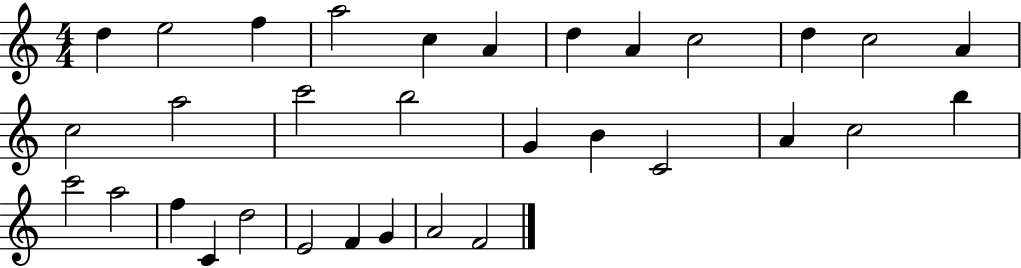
{
  \clef treble
  \numericTimeSignature
  \time 4/4
  \key c \major
  d''4 e''2 f''4 | a''2 c''4 a'4 | d''4 a'4 c''2 | d''4 c''2 a'4 | \break c''2 a''2 | c'''2 b''2 | g'4 b'4 c'2 | a'4 c''2 b''4 | \break c'''2 a''2 | f''4 c'4 d''2 | e'2 f'4 g'4 | a'2 f'2 | \break \bar "|."
}